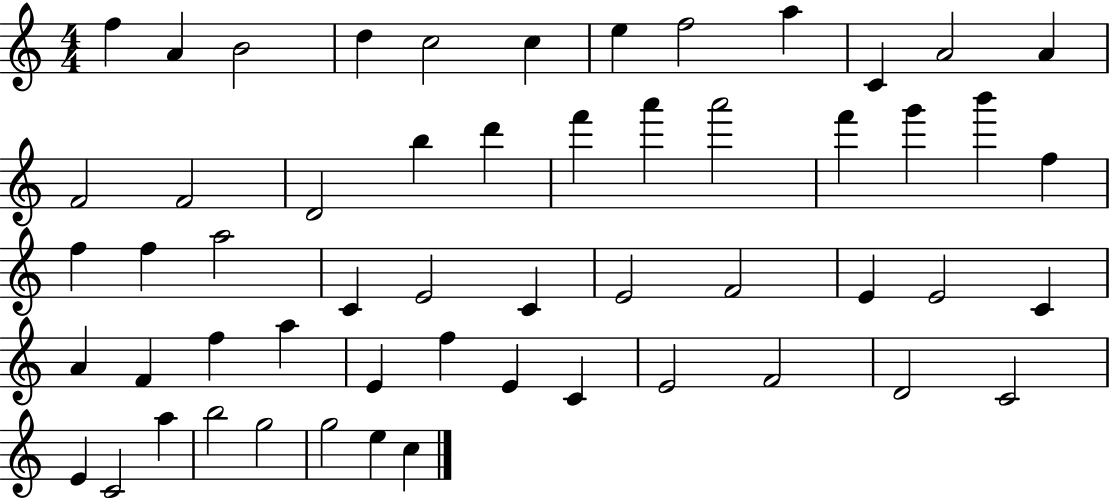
X:1
T:
M:4/4
L:1/8
K:C
f2 A2 B4 | d2 c4 c2 | e2 f4 a2 | C2 A4 A2 |
F4 F4 | D4 b2 d'2 | f'2 a'2 a'4 | f'2 g'2 b'2 f2 |
f2 f2 a4 | C2 E4 C2 | E4 F4 | E2 E4 C2 |
A2 F2 f2 a2 | E2 f2 E2 C2 | E4 F4 | D4 C4 |
E2 C4 a2 | b4 g4 | g4 e2 c2 |]